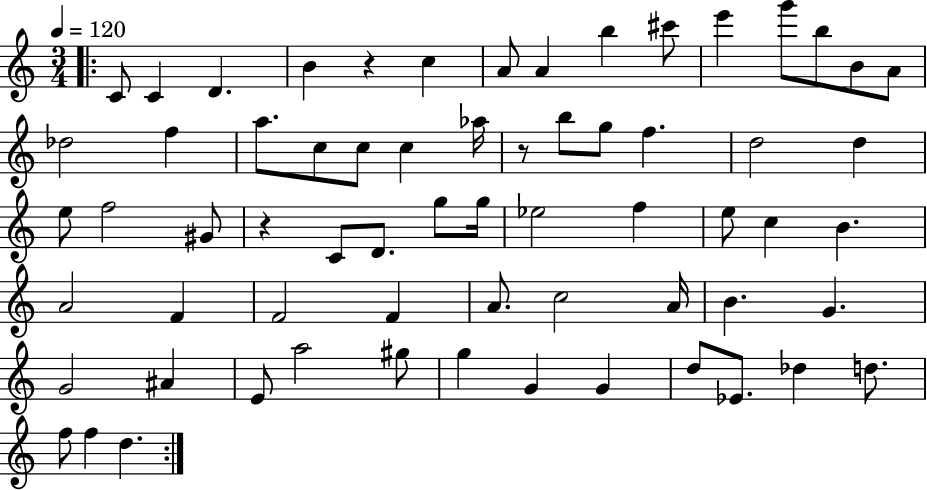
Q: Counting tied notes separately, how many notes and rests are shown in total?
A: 65